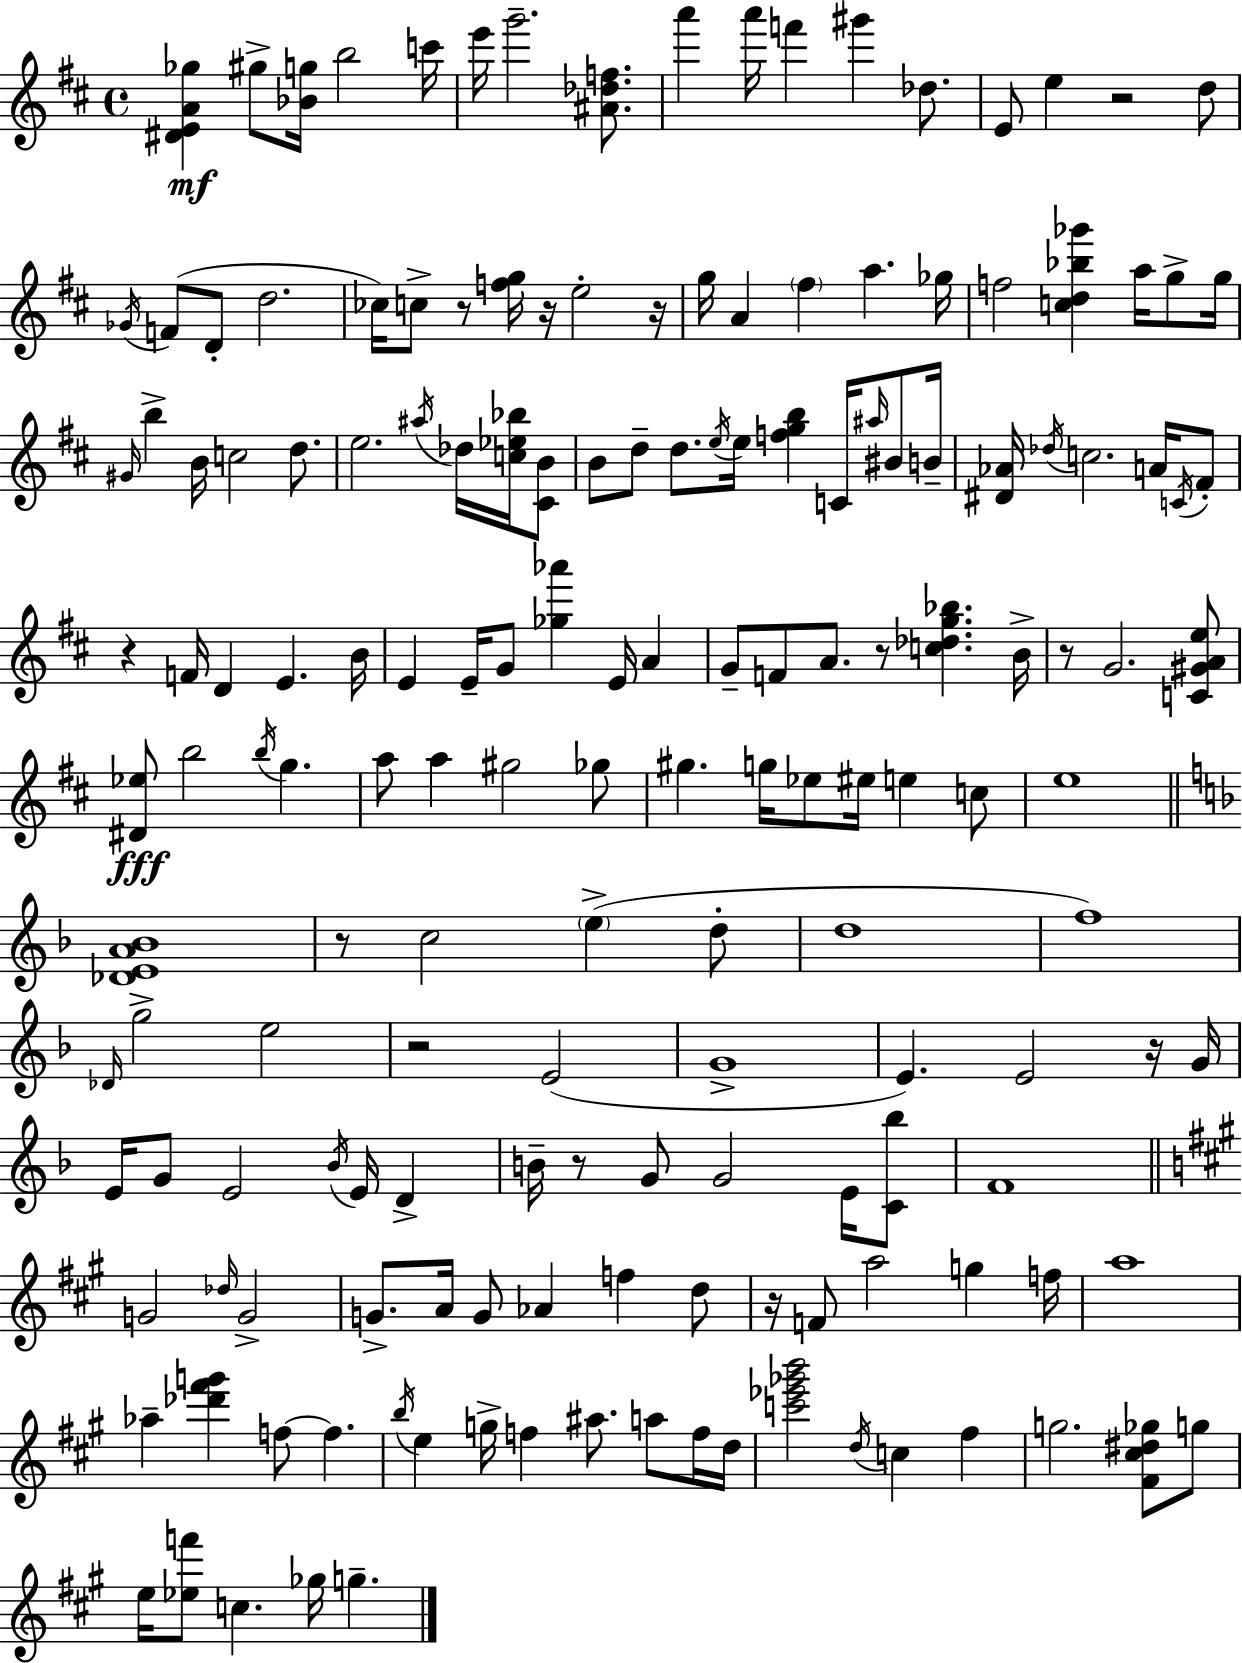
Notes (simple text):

[D#4,E4,A4,Gb5]/q G#5/e [Bb4,G5]/s B5/h C6/s E6/s G6/h. [A#4,Db5,F5]/e. A6/q A6/s F6/q G#6/q Db5/e. E4/e E5/q R/h D5/e {Gb4/s} F4/e D4/e D5/h. Cb5/s C5/e R/e [F5,G5]/s R/s E5/h R/s G5/s A4/q F#5/q A5/q. Gb5/s F5/h [C5,D5,Bb5,Gb6]/q A5/s G5/e G5/s {G#4/s} B5/q B4/s C5/h D5/e. E5/h. {A#5/s} Db5/s [C5,Eb5,Bb5]/s [C#4,B4]/e B4/e D5/e D5/e. {E5/s} E5/s [F5,G5,B5]/q C4/s {A#5/s} B#4/e B4/s [D#4,Ab4]/s {Db5/s} C5/h. A4/s {C4/s} F#4/e R/q F4/s D4/q E4/q. B4/s E4/q E4/s G4/e [Gb5,Ab6]/q E4/s A4/q G4/e F4/e A4/e. R/e [C5,Db5,G5,Bb5]/q. B4/s R/e G4/h. [C4,G#4,A4,E5]/e [D#4,Eb5]/e B5/h {B5/s} G5/q. A5/e A5/q G#5/h Gb5/e G#5/q. G5/s Eb5/e E#5/s E5/q C5/e E5/w [Db4,E4,A4,Bb4]/w R/e C5/h E5/q D5/e D5/w F5/w {Db4/s} G5/h E5/h R/h E4/h G4/w E4/q. E4/h R/s G4/s E4/s G4/e E4/h {Bb4/s} E4/s D4/q B4/s R/e G4/e G4/h E4/s [C4,Bb5]/e F4/w G4/h {Db5/s} G4/h G4/e. A4/s G4/e Ab4/q F5/q D5/e R/s F4/e A5/h G5/q F5/s A5/w Ab5/q [Db6,F#6,G6]/q F5/e F5/q. {B5/s} E5/q G5/s F5/q A#5/e. A5/e F5/s D5/s [C6,Eb6,Gb6,B6]/h {D5/s} C5/q F#5/q G5/h. [F#4,C#5,D#5,Gb5]/e G5/e E5/s [Eb5,F6]/e C5/q. Gb5/s G5/q.